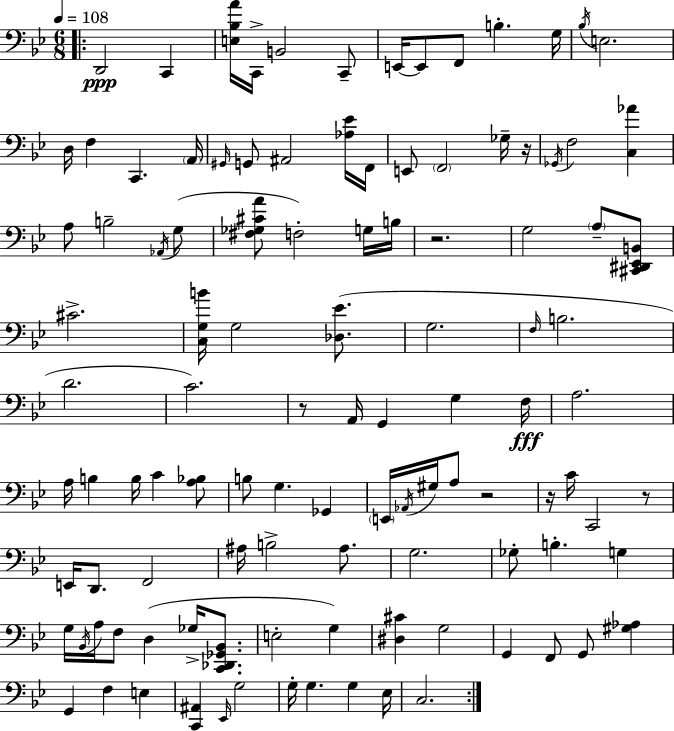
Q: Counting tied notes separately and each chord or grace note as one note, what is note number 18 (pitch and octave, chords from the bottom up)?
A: G#2